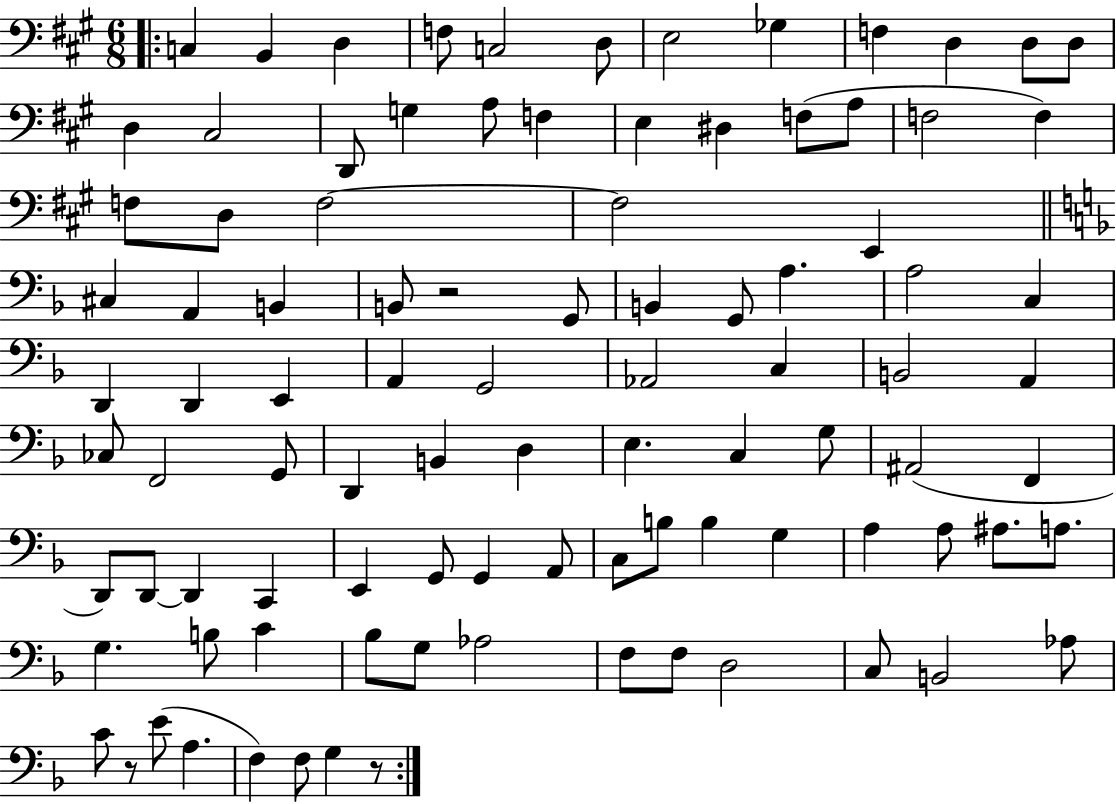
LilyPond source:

{
  \clef bass
  \numericTimeSignature
  \time 6/8
  \key a \major
  \repeat volta 2 { \bar ".|:" c4 b,4 d4 | f8 c2 d8 | e2 ges4 | f4 d4 d8 d8 | \break d4 cis2 | d,8 g4 a8 f4 | e4 dis4 f8( a8 | f2 f4) | \break f8 d8 f2~ | f2 e,4 | \bar "||" \break \key f \major cis4 a,4 b,4 | b,8 r2 g,8 | b,4 g,8 a4. | a2 c4 | \break d,4 d,4 e,4 | a,4 g,2 | aes,2 c4 | b,2 a,4 | \break ces8 f,2 g,8 | d,4 b,4 d4 | e4. c4 g8 | ais,2( f,4 | \break d,8) d,8~ d,4 c,4 | e,4 g,8 g,4 a,8 | c8 b8 b4 g4 | a4 a8 ais8. a8. | \break g4. b8 c'4 | bes8 g8 aes2 | f8 f8 d2 | c8 b,2 aes8 | \break c'8 r8 e'8( a4. | f4) f8 g4 r8 | }
}